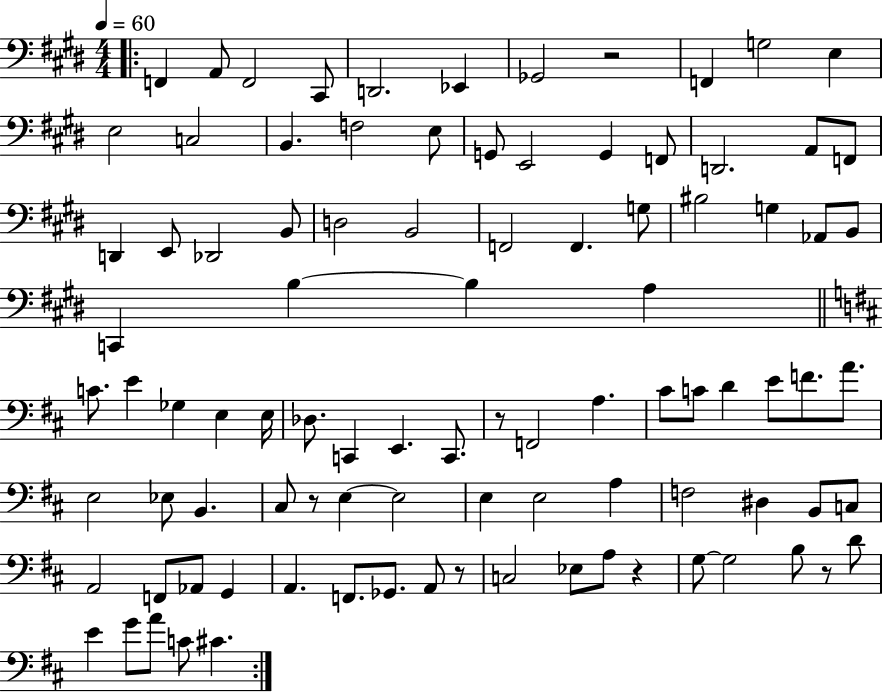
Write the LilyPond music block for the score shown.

{
  \clef bass
  \numericTimeSignature
  \time 4/4
  \key e \major
  \tempo 4 = 60
  \repeat volta 2 { \bar ".|:" f,4 a,8 f,2 cis,8 | d,2. ees,4 | ges,2 r2 | f,4 g2 e4 | \break e2 c2 | b,4. f2 e8 | g,8 e,2 g,4 f,8 | d,2. a,8 f,8 | \break d,4 e,8 des,2 b,8 | d2 b,2 | f,2 f,4. g8 | bis2 g4 aes,8 b,8 | \break c,4 b4~ b4 a4 | \bar "||" \break \key d \major c'8. e'4 ges4 e4 e16 | des8. c,4 e,4. c,8. | r8 f,2 a4. | cis'8 c'8 d'4 e'8 f'8. a'8. | \break e2 ees8 b,4. | cis8 r8 e4~ e2 | e4 e2 a4 | f2 dis4 b,8 c8 | \break a,2 f,8 aes,8 g,4 | a,4. f,8. ges,8. a,8 r8 | c2 ees8 a8 r4 | g8~ g2 b8 r8 d'8 | \break e'4 g'8 a'8 c'8 cis'4. | }
}